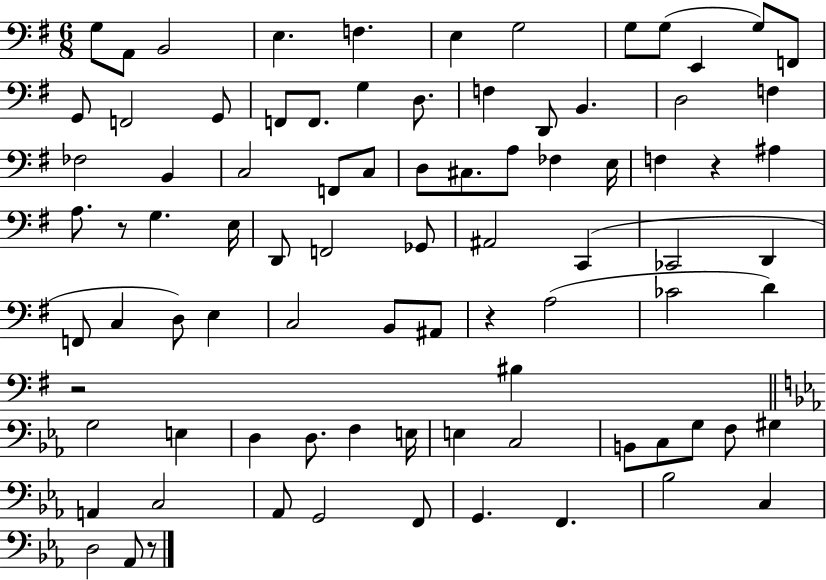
{
  \clef bass
  \numericTimeSignature
  \time 6/8
  \key g \major
  g8 a,8 b,2 | e4. f4. | e4 g2 | g8 g8( e,4 g8) f,8 | \break g,8 f,2 g,8 | f,8 f,8. g4 d8. | f4 d,8 b,4. | d2 f4 | \break fes2 b,4 | c2 f,8 c8 | d8 cis8. a8 fes4 e16 | f4 r4 ais4 | \break a8. r8 g4. e16 | d,8 f,2 ges,8 | ais,2 c,4( | ces,2 d,4 | \break f,8 c4 d8) e4 | c2 b,8 ais,8 | r4 a2( | ces'2 d'4) | \break r2 bis4 | \bar "||" \break \key ees \major g2 e4 | d4 d8. f4 e16 | e4 c2 | b,8 c8 g8 f8 gis4 | \break a,4 c2 | aes,8 g,2 f,8 | g,4. f,4. | bes2 c4 | \break d2 aes,8 r8 | \bar "|."
}